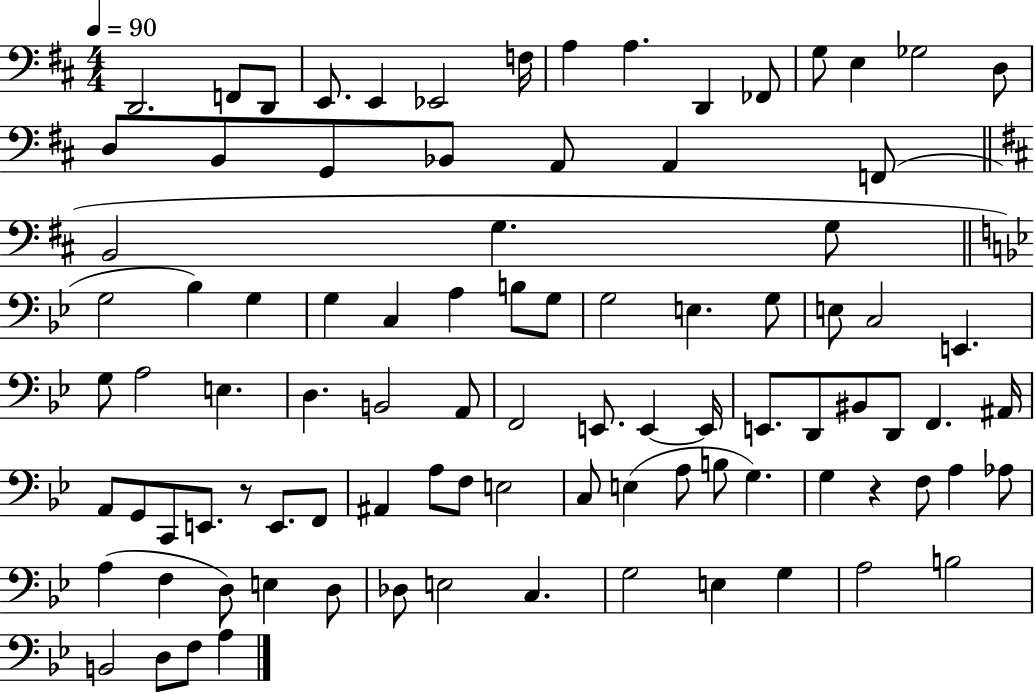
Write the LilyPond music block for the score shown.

{
  \clef bass
  \numericTimeSignature
  \time 4/4
  \key d \major
  \tempo 4 = 90
  d,2. f,8 d,8 | e,8. e,4 ees,2 f16 | a4 a4. d,4 fes,8 | g8 e4 ges2 d8 | \break d8 b,8 g,8 bes,8 a,8 a,4 f,8( | \bar "||" \break \key b \minor b,2 g4. g8 | \bar "||" \break \key bes \major g2 bes4) g4 | g4 c4 a4 b8 g8 | g2 e4. g8 | e8 c2 e,4. | \break g8 a2 e4. | d4. b,2 a,8 | f,2 e,8. e,4~ e,16 | e,8. d,8 bis,8 d,8 f,4. ais,16 | \break a,8 g,8 c,8 e,8. r8 e,8. f,8 | ais,4 a8 f8 e2 | c8 e4( a8 b8 g4.) | g4 r4 f8 a4 aes8 | \break a4( f4 d8) e4 d8 | des8 e2 c4. | g2 e4 g4 | a2 b2 | \break b,2 d8 f8 a4 | \bar "|."
}